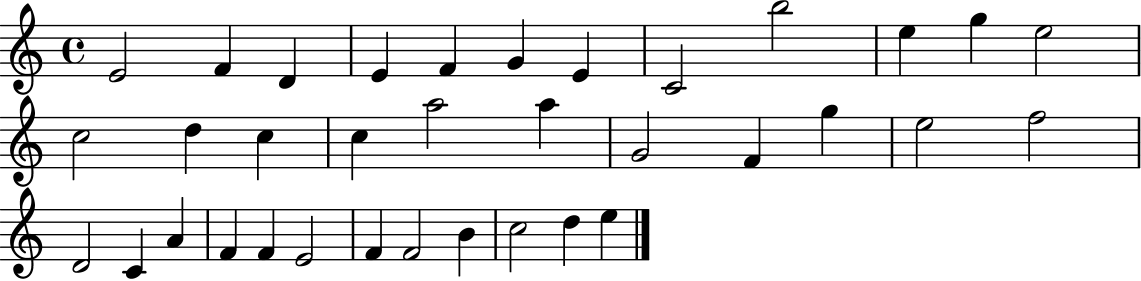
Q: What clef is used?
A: treble